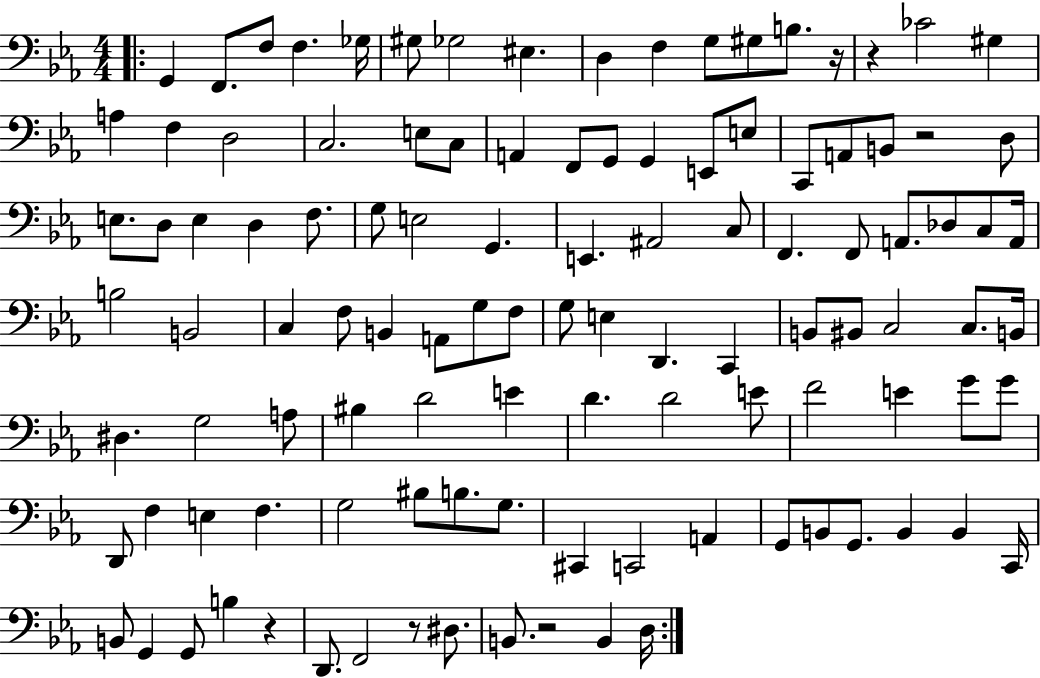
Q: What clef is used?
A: bass